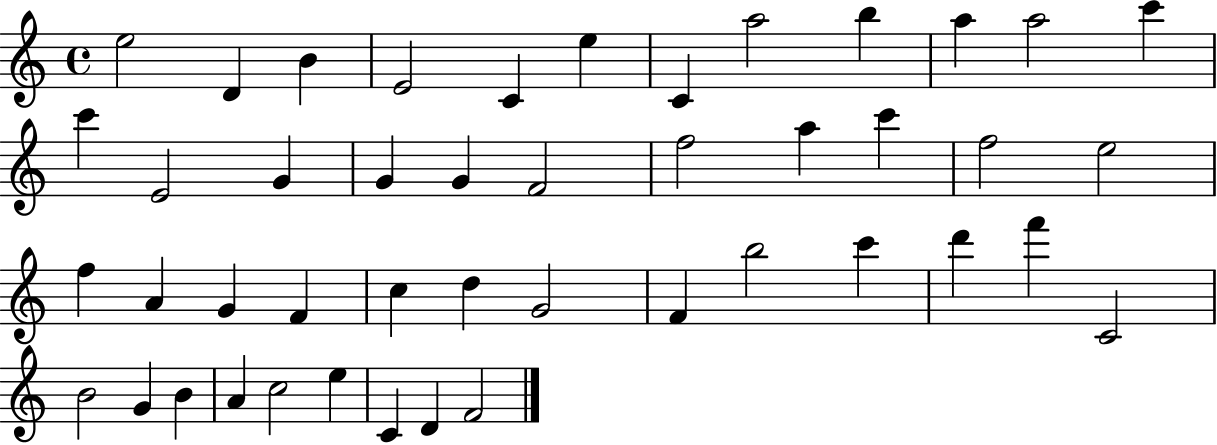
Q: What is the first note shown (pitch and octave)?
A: E5